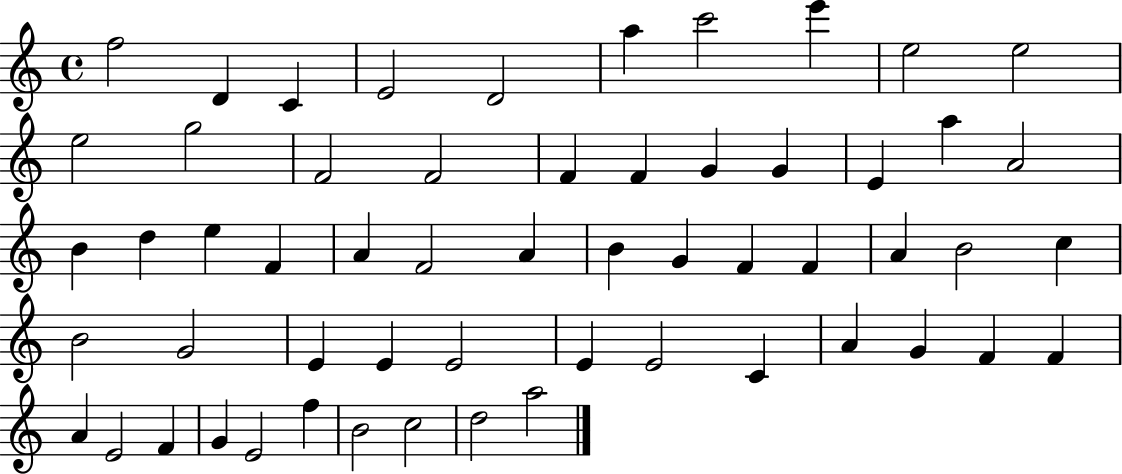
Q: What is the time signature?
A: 4/4